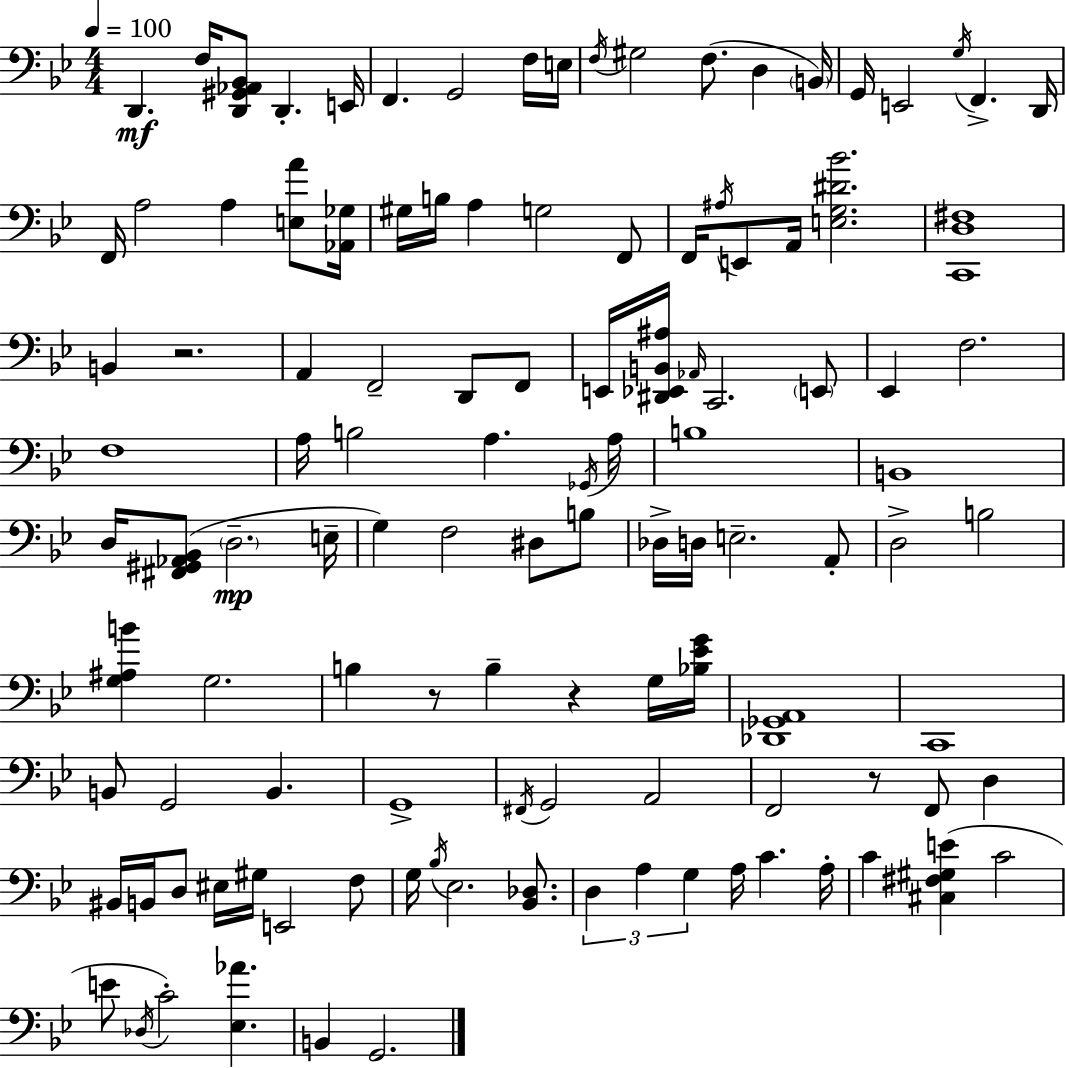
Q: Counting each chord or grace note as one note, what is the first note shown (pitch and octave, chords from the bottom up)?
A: D2